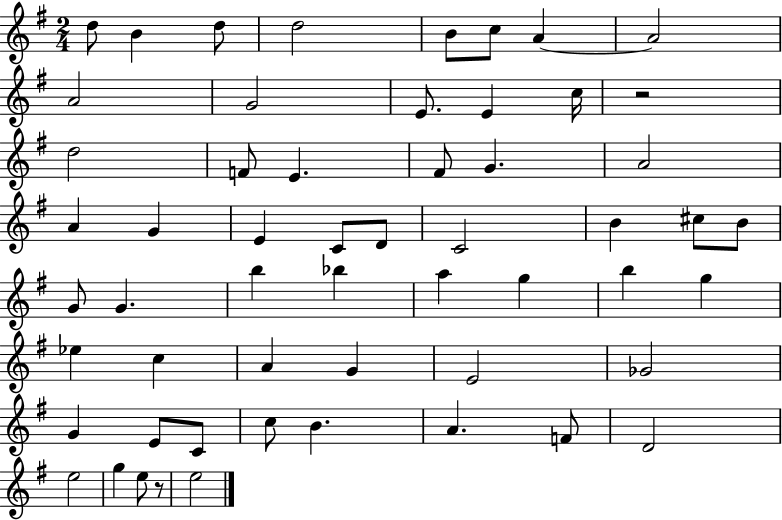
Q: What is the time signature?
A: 2/4